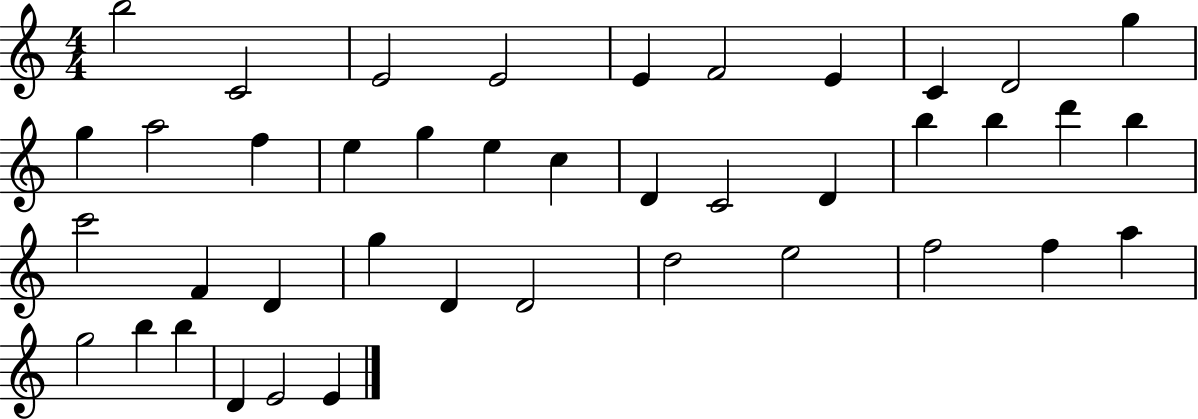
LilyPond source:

{
  \clef treble
  \numericTimeSignature
  \time 4/4
  \key c \major
  b''2 c'2 | e'2 e'2 | e'4 f'2 e'4 | c'4 d'2 g''4 | \break g''4 a''2 f''4 | e''4 g''4 e''4 c''4 | d'4 c'2 d'4 | b''4 b''4 d'''4 b''4 | \break c'''2 f'4 d'4 | g''4 d'4 d'2 | d''2 e''2 | f''2 f''4 a''4 | \break g''2 b''4 b''4 | d'4 e'2 e'4 | \bar "|."
}